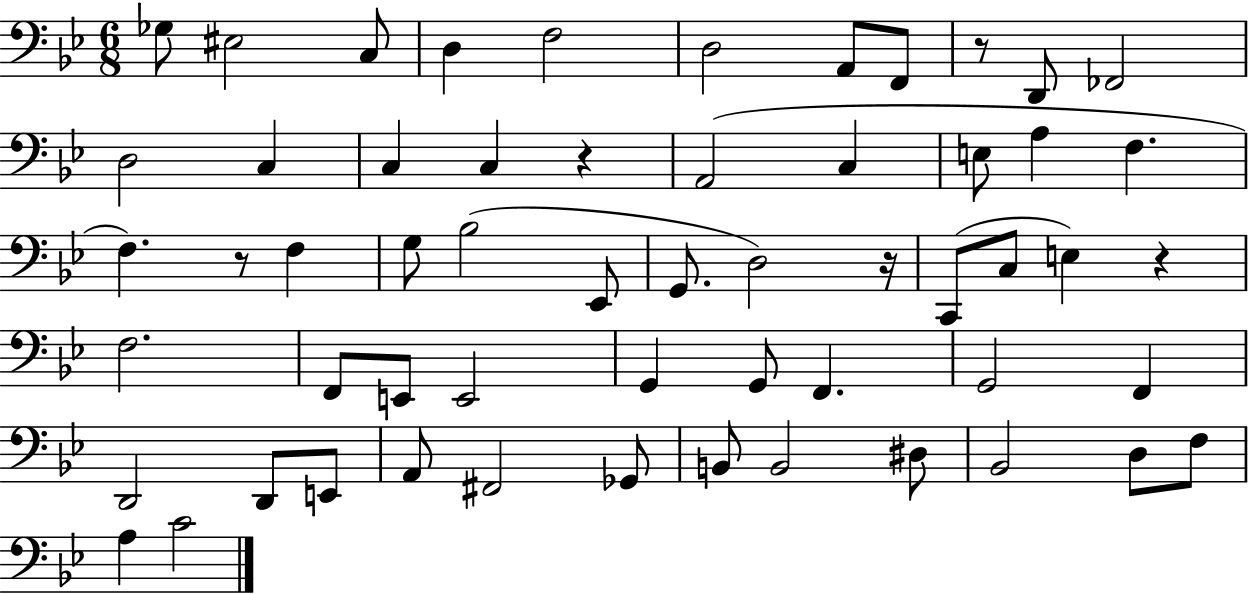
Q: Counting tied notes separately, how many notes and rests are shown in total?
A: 57